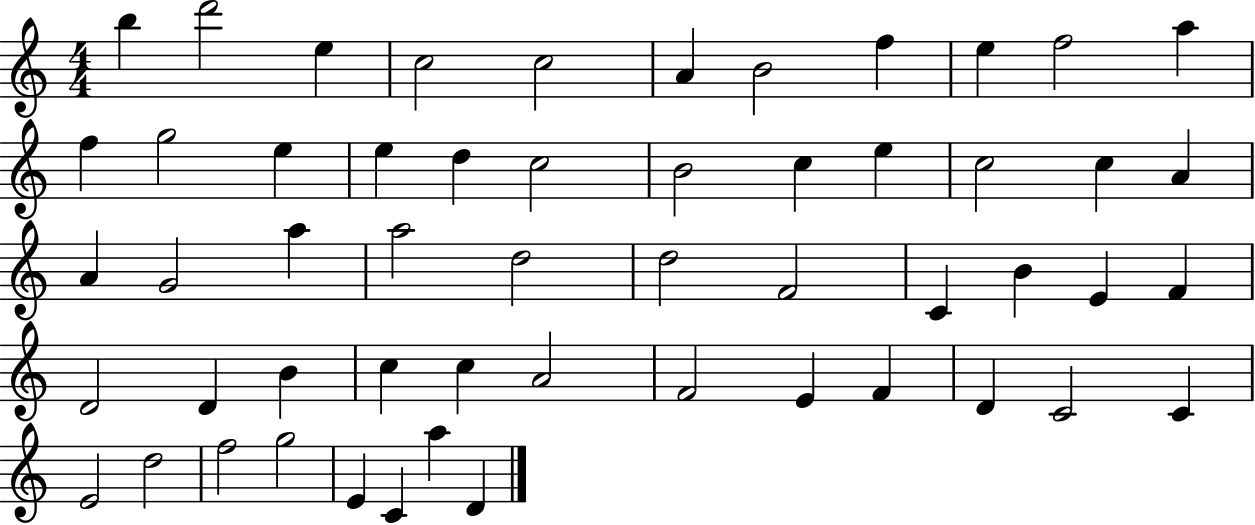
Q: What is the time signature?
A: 4/4